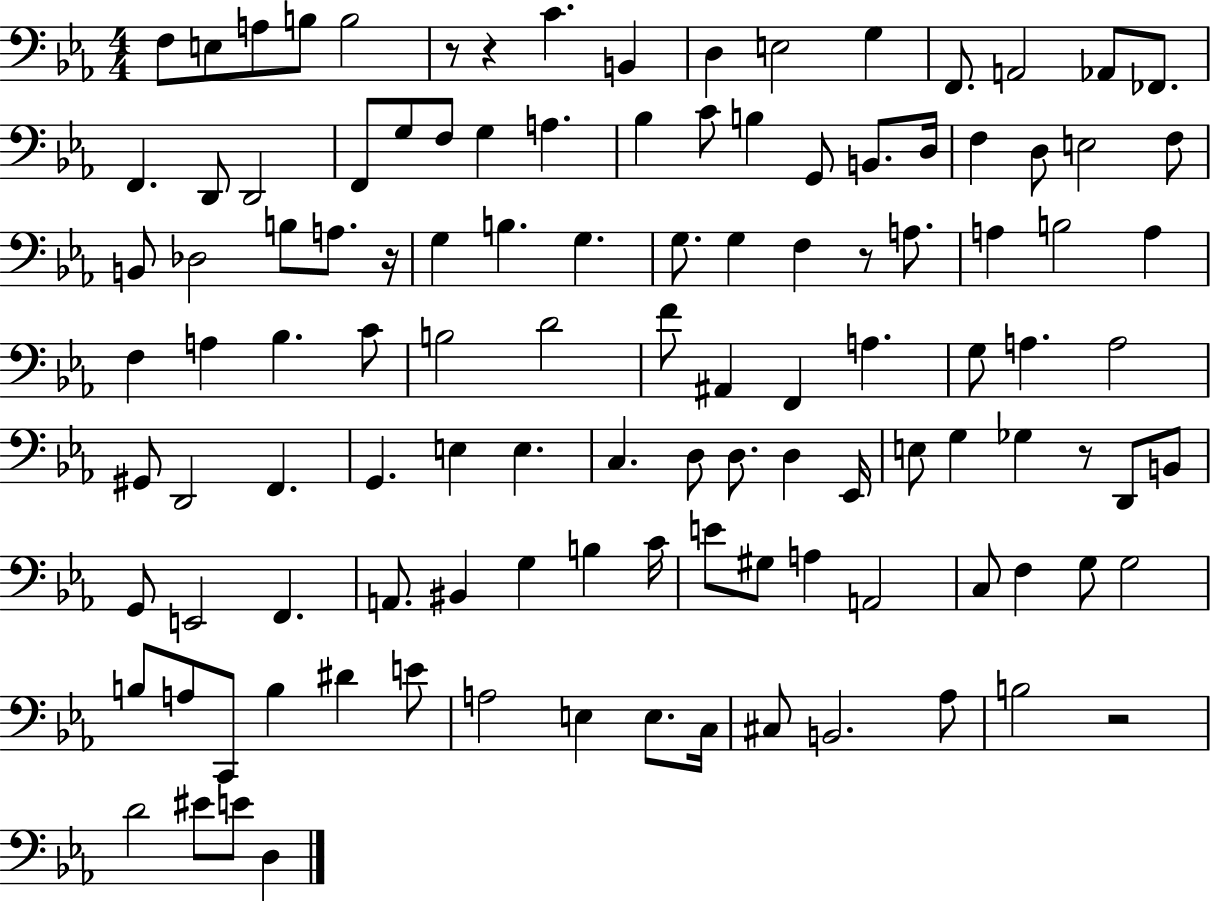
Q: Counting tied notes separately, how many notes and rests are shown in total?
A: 115